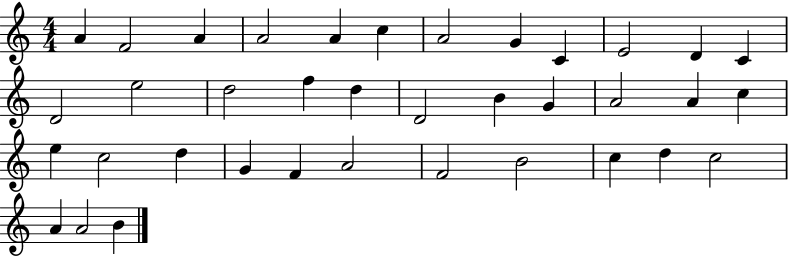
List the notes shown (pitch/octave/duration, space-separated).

A4/q F4/h A4/q A4/h A4/q C5/q A4/h G4/q C4/q E4/h D4/q C4/q D4/h E5/h D5/h F5/q D5/q D4/h B4/q G4/q A4/h A4/q C5/q E5/q C5/h D5/q G4/q F4/q A4/h F4/h B4/h C5/q D5/q C5/h A4/q A4/h B4/q